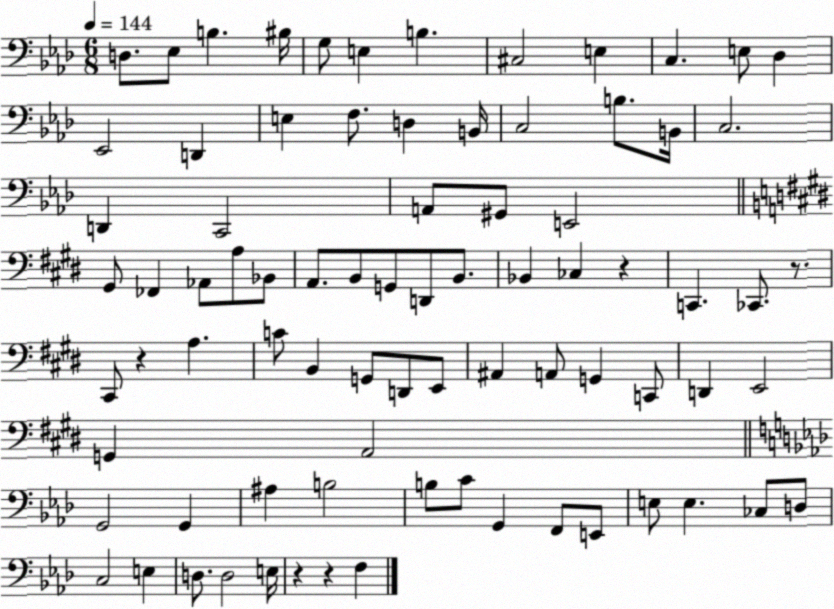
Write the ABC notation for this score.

X:1
T:
M:6/8
L:1/8
Q:1/4=144
K:Ab clef=bass
=D,3/2 E, =B,3 ^B,/2 | G, =E,2 =B,3 | ^C,4 =E,2 | C,3 =E, D,2 |
E,,4 =D,,2 | =E,2 F,3/2 =D,2 =B,,/2 | C,4 =B,3/2 =B,,/2 | C,6 |
=D,,2 C,,4 | =A,, ^G,, =E,,4 ||
K:E clef=bass
G,, _F,,2 _A,, =A, _B,, | A,,3/2 B,, =G,, =D,, B,,3/2 | _B,,2 _C,2 z2 | =C,,3 _C,,3/2 z3/2 |
C,, z2 A,3 | =C B,,2 =G,, =D,, E,, | ^A,,2 =A,, =G,,2 =C,, | =D,,2 E,,4 |
=G,,2 A,,4 ||
K:Ab clef=bass
G,,4 G,,2 | ^A,2 =B,4 | =B, C G,,2 F,, =E,, | =E, =E,3 _C, =D, |
C,4 =E,2 | =D,3/2 =D,4 =E,/2 | z2 z2 F,2 |]